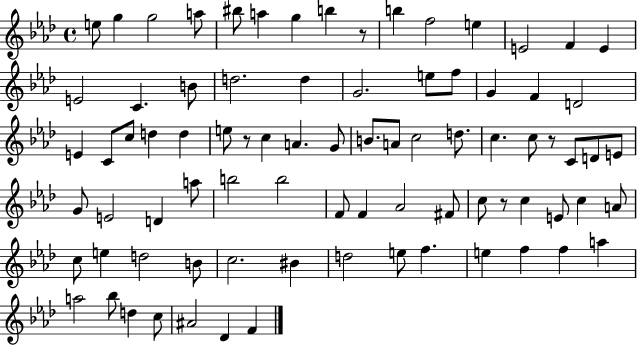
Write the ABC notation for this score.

X:1
T:
M:C
L:1/8
K:Ab
=e g2 g4 =a | ^b =a2 g2 =b2 z | =b2 f4 =e2 | =E4 F2 =E2 |
=E4 C3 =B | =d6 =d2 | G6 =e f | G2 F2 =D4 |
=E2 C c =d2 =d2 | =e z c2 =A3 G | =B3/2 =A c4 =d3/2 | c3 c z C =D =E |
G =E4 =D2 =a | =b4 =b4 | F F2 A4 ^F | c z c2 =E c2 =A |
c =e2 =d4 =B | c6 ^B2 | =d4 =e f3 | =e2 f2 f2 =a2 |
=a4 b =d2 c | ^A4 D2 F2 |]